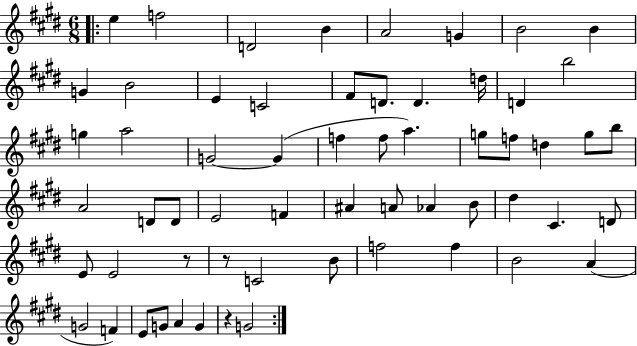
X:1
T:
M:6/8
L:1/8
K:E
|: e2 =f4 | =D4 B2 | A4 =G2 | B4 B2 |
=G2 B4 | E2 =C4 | F =D3/2 =D3 =d/2 | =D2 b4 |
=g2 a4 | =G4- (=G2 | =f2 =f a3) | =g =f =d2 =g b |
A4 =D =D | E4 =F2 | ^A2 =A _A2 B | d2 C3 =D |
E E4 z | z =C4 B | =f4 =f2 | B4 (A2 |
=G4 =F2) | E =G A2 =G2 | z2 =G4 :|